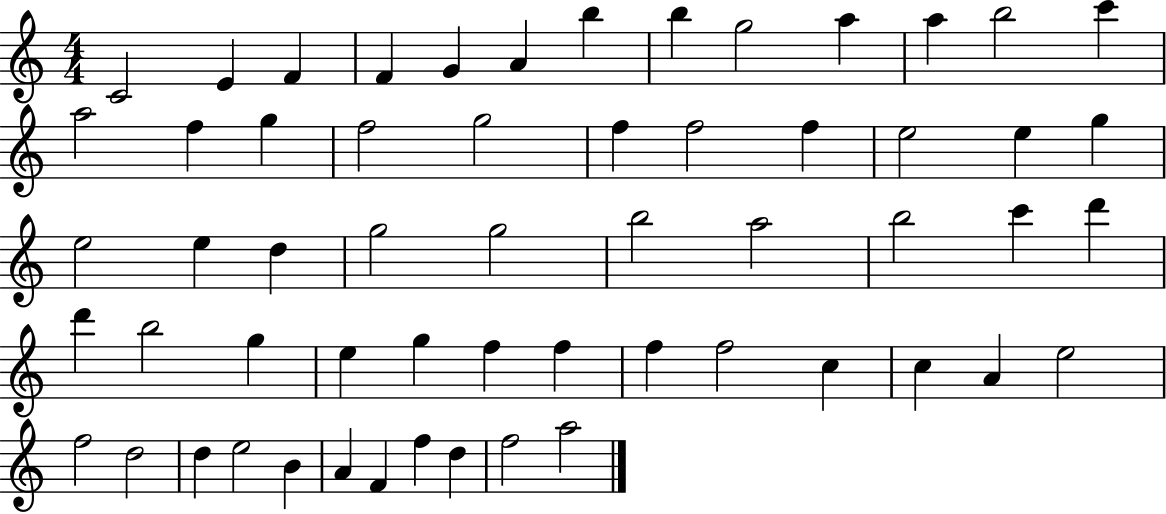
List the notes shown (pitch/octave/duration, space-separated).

C4/h E4/q F4/q F4/q G4/q A4/q B5/q B5/q G5/h A5/q A5/q B5/h C6/q A5/h F5/q G5/q F5/h G5/h F5/q F5/h F5/q E5/h E5/q G5/q E5/h E5/q D5/q G5/h G5/h B5/h A5/h B5/h C6/q D6/q D6/q B5/h G5/q E5/q G5/q F5/q F5/q F5/q F5/h C5/q C5/q A4/q E5/h F5/h D5/h D5/q E5/h B4/q A4/q F4/q F5/q D5/q F5/h A5/h